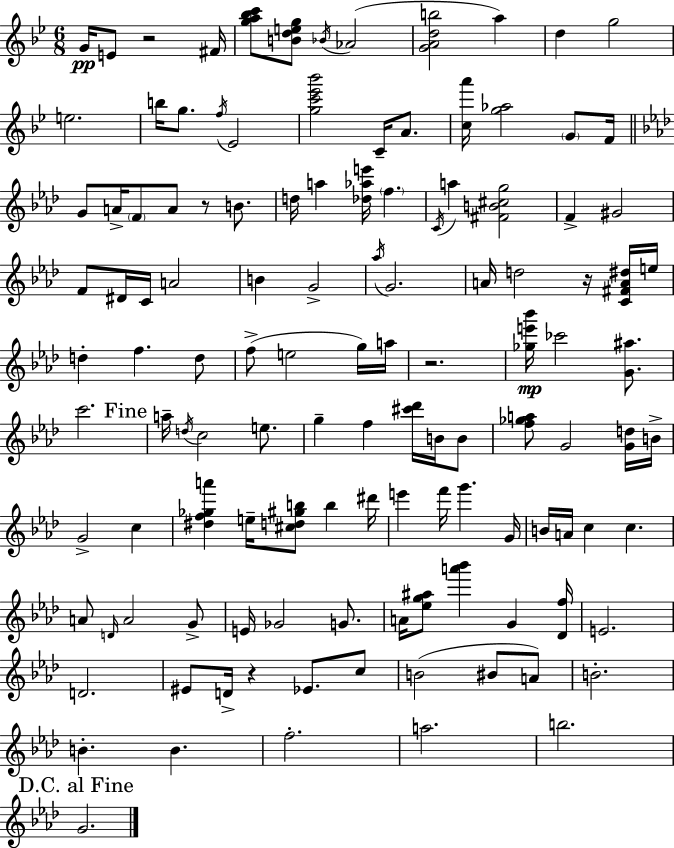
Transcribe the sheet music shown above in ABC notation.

X:1
T:
M:6/8
L:1/8
K:Bb
!pp!G/2 =E z4 ^F/2 | [gabc'] [=Bd=eg] {/_B/2} (_A4 | [GAd=b]4 a2) | d2 g4 |
=e6 | =b/2 g3/2 {/f/2} E4 | [gc'e'b']4 !tenuto!C/2 A3/2 | [ca']/2 [g_a]4 G F/2 ||
K:Ab
G !accent!=A/2 F =A z =B3/2 | =d/2 =a2 [_d_a=e']/2 f3 | {/C/2} =a2 [^F=B^cg]4 | !accent!F2 ^G4 |
F ^D/2 C/2 =A4 | =B2 !accent!G4 | {/a/2} G6 | =A/2 =d4 z/2 [C^F=A^d]/2 =e/2 |
.=d2 f3 =d | (!accent!f =e4 g/2) =a/2 | z6 | !mp![_g=e'b']/2 _c'4 [=G^a]3/2 |
c'6 "^Fine"| !tenuto!=a/2 {/=d/2} c4 =e3/2 | !tenuto!g2 f2 [^c'd']/2 =B/2 =B | [f_g=a] =G4 [=G=d]/2 !accent!=B/2 |
!accent!G4 c2 | [^df_g=a']2 !tenuto!=e/2 [^c=d^g=b] =b2 ^d'/2 | =e'2 f'/2 g'3 G/2 | =B/2 =A/2 c2 c3 |
=A {=D/2} =A4 !accent!G | =E/2 _G4 =G3/2 | =A/2 [eg^a] [=a'b']2 G2 [Df]/2 | =E6 |
=D6 | ^E !accent!=D/2 z2 _E3/2 c | (=B4 ^B =A) | .=B6 |
.=B3 =B3 | .f6 | =a6 | =b6 |
G6 "^D.C. al Fine"|]